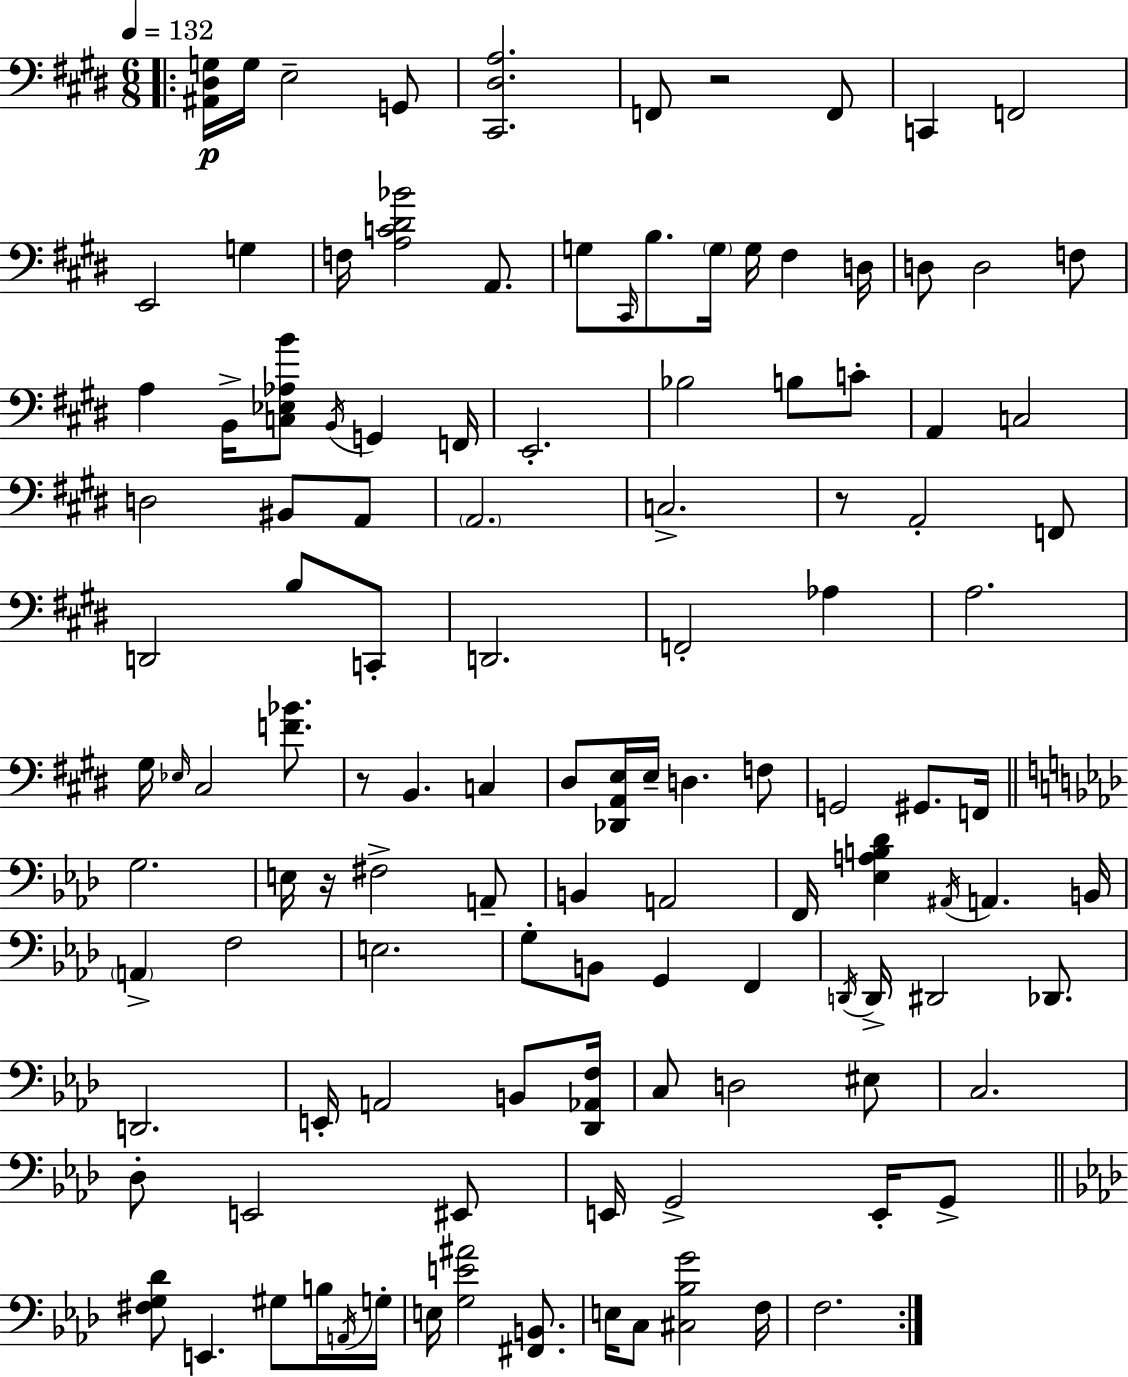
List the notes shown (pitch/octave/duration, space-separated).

[A#2,D#3,G3]/s G3/s E3/h G2/e [C#2,D#3,A3]/h. F2/e R/h F2/e C2/q F2/h E2/h G3/q F3/s [A3,C4,D#4,Bb4]/h A2/e. G3/e {C#2/s} B3/e. G3/s G3/s F#3/q D3/s D3/e D3/h F3/e A3/q B2/s [C3,Eb3,Ab3,B4]/e {B2/s} G2/q F2/s E2/h. Bb3/h B3/e C4/e A2/q C3/h D3/h B#2/e A2/e A2/h. C3/h. R/e A2/h F2/e D2/h B3/e C2/e D2/h. F2/h Ab3/q A3/h. G#3/s {Eb3/s} C#3/h [F4,Bb4]/e. R/e B2/q. C3/q D#3/e [Db2,A2,E3]/s E3/s D3/q. F3/e G2/h G#2/e. F2/s G3/h. E3/s R/s F#3/h A2/e B2/q A2/h F2/s [Eb3,A3,B3,Db4]/q {A#2/s} A2/q. B2/s A2/q F3/h E3/h. G3/e B2/e G2/q F2/q {D2/s} D2/s D#2/h Db2/e. D2/h. E2/s A2/h B2/e [Db2,Ab2,F3]/s C3/e D3/h E#3/e C3/h. Db3/e E2/h E#2/e E2/s G2/h E2/s G2/e [F#3,G3,Db4]/e E2/q. G#3/e B3/s {A2/s} G3/s E3/s [G3,E4,A#4]/h [F#2,B2]/e. E3/s C3/e [C#3,Bb3,G4]/h F3/s F3/h.